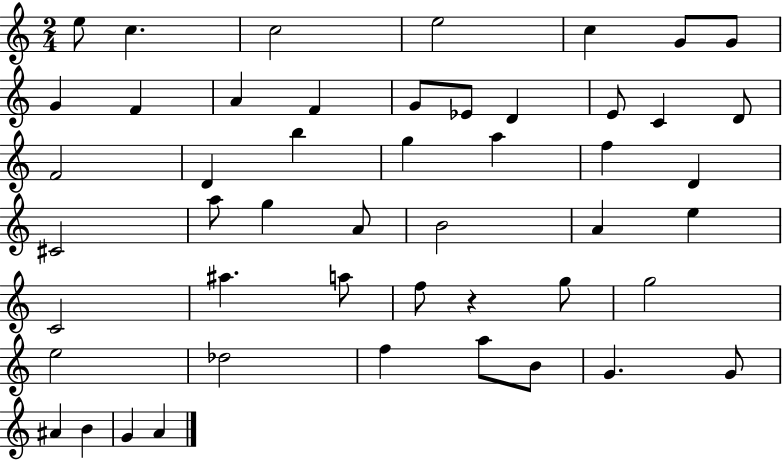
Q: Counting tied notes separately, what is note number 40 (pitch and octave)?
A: F5